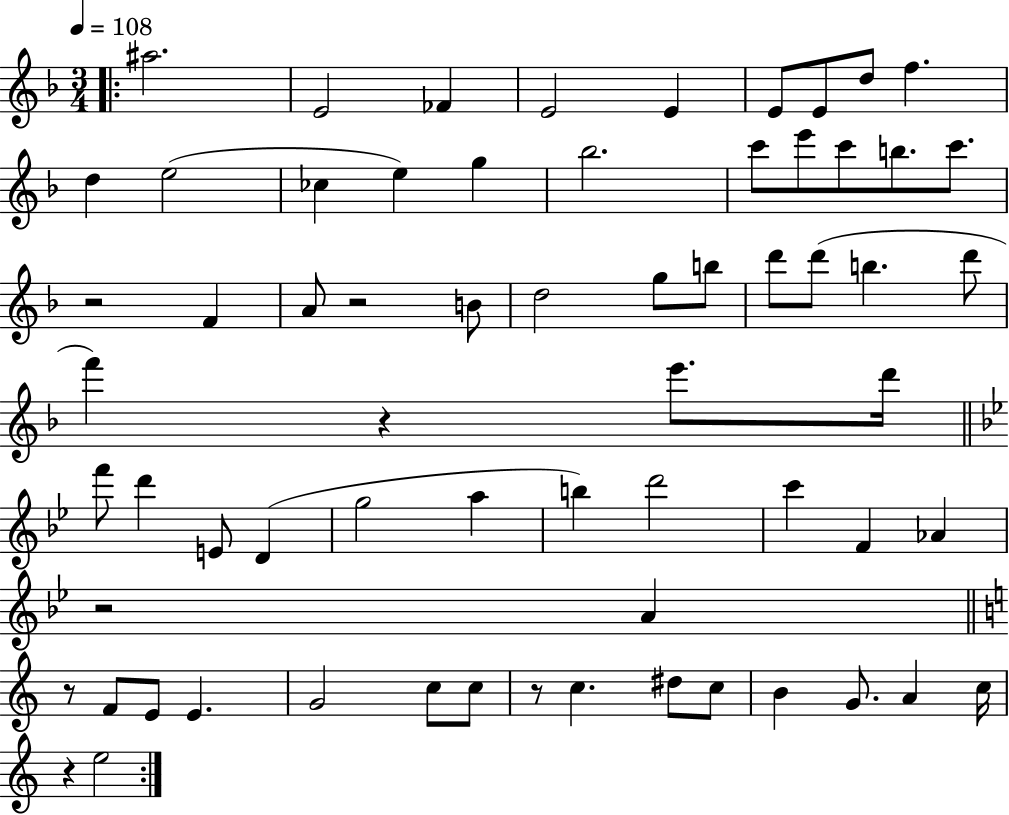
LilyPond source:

{
  \clef treble
  \numericTimeSignature
  \time 3/4
  \key f \major
  \tempo 4 = 108
  \repeat volta 2 { \bar ".|:" ais''2. | e'2 fes'4 | e'2 e'4 | e'8 e'8 d''8 f''4. | \break d''4 e''2( | ces''4 e''4) g''4 | bes''2. | c'''8 e'''8 c'''8 b''8. c'''8. | \break r2 f'4 | a'8 r2 b'8 | d''2 g''8 b''8 | d'''8 d'''8( b''4. d'''8 | \break f'''4) r4 e'''8. d'''16 | \bar "||" \break \key g \minor f'''8 d'''4 e'8 d'4( | g''2 a''4 | b''4) d'''2 | c'''4 f'4 aes'4 | \break r2 a'4 | \bar "||" \break \key c \major r8 f'8 e'8 e'4. | g'2 c''8 c''8 | r8 c''4. dis''8 c''8 | b'4 g'8. a'4 c''16 | \break r4 e''2 | }
}